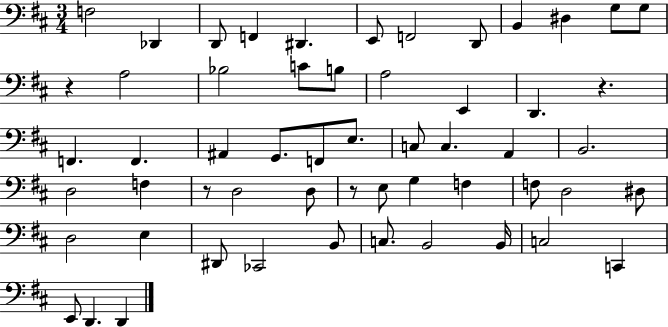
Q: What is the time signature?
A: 3/4